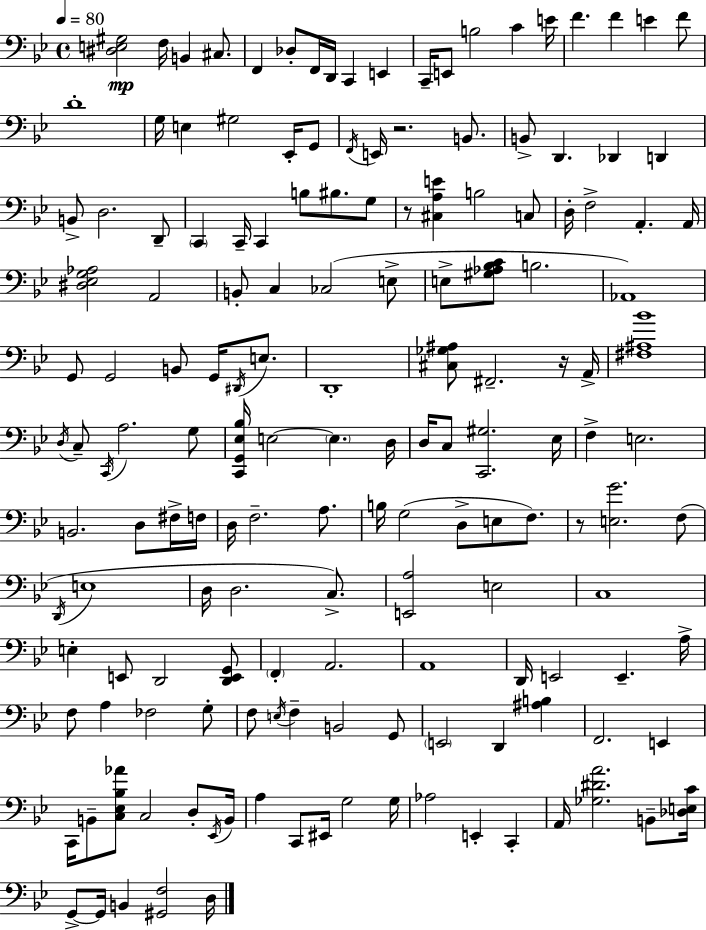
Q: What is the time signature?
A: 4/4